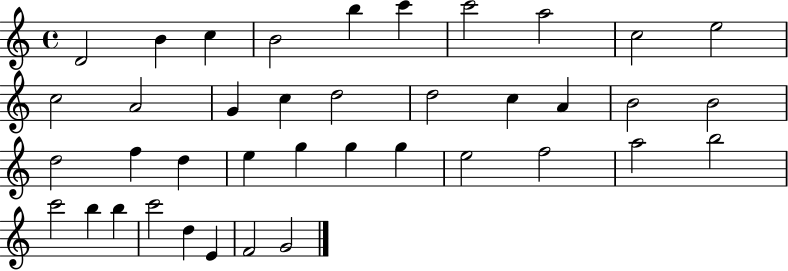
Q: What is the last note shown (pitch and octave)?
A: G4